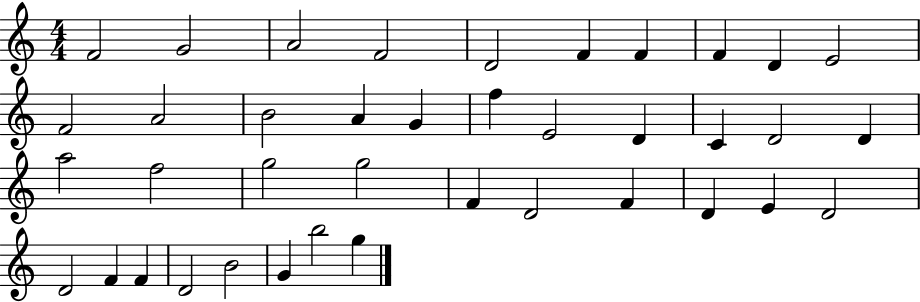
X:1
T:
M:4/4
L:1/8
K:C
F4 G4 | A4 F4 | D4 F2 F2 | F2 D2 E4 |
F4 A4 | B4 A2 G2 | f2 E4 D2 | C2 D4 D2 |
a4 f4 | g4 g4 | F2 D4 F2 | D2 E2 D4 |
D4 F2 F2 | D4 B4 | G2 b4 g2 |]